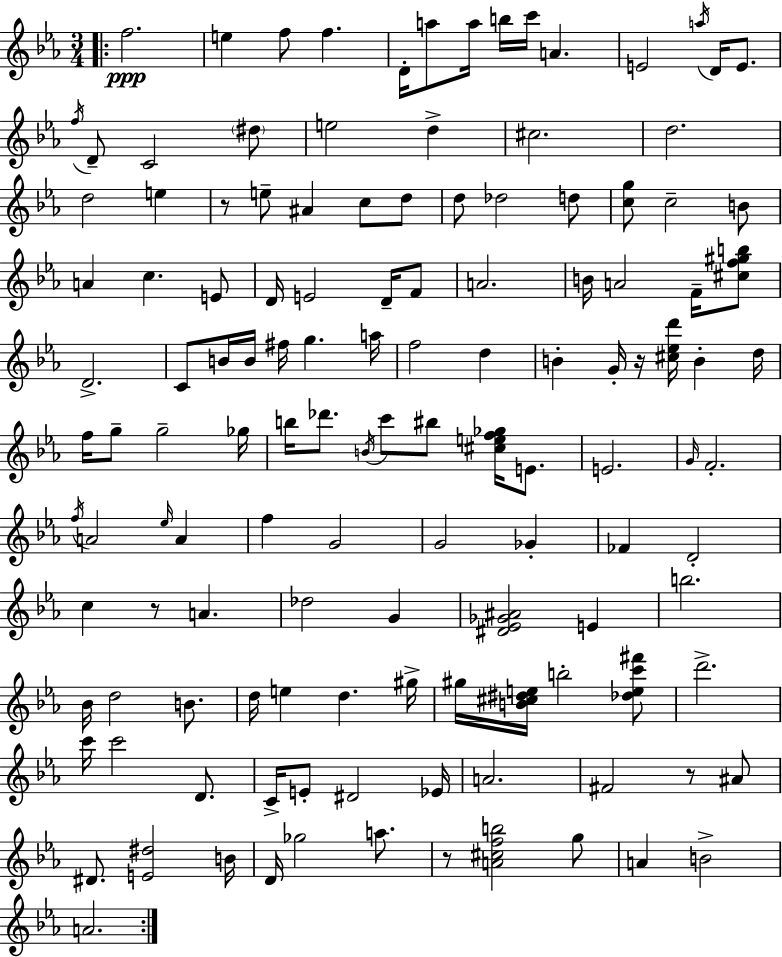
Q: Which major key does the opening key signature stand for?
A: Eb major